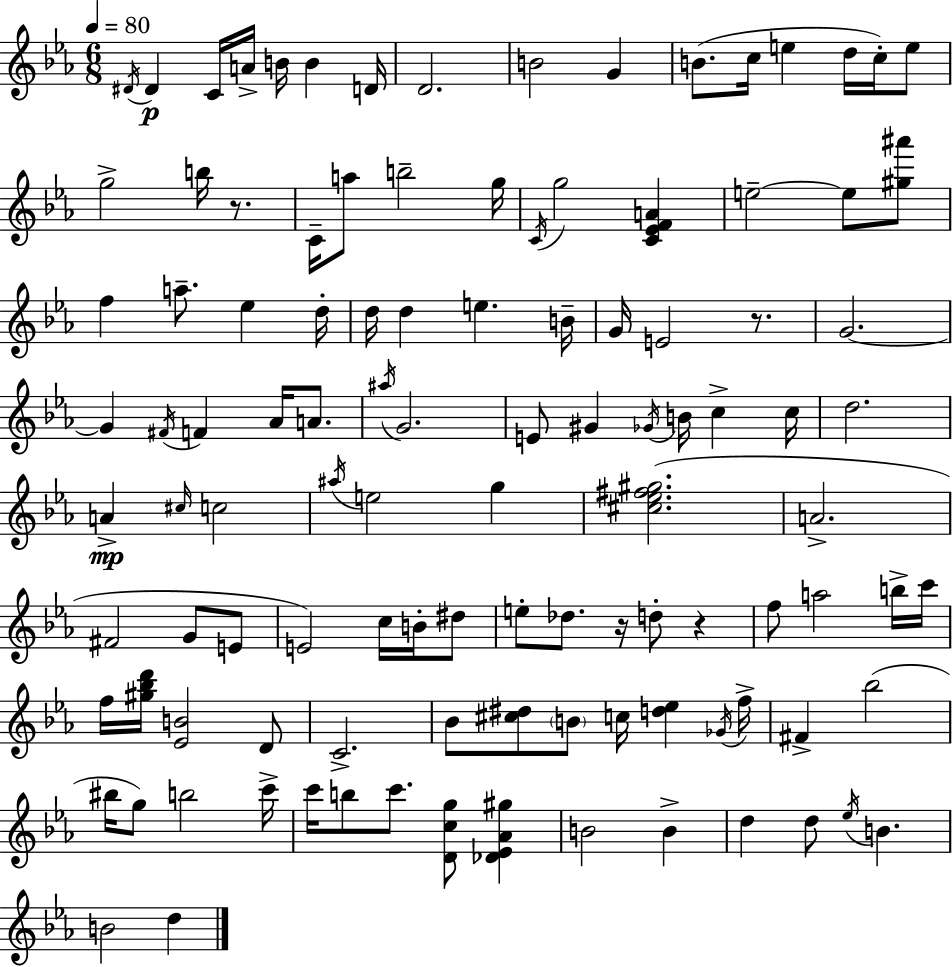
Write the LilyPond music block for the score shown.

{
  \clef treble
  \numericTimeSignature
  \time 6/8
  \key ees \major
  \tempo 4 = 80
  \acciaccatura { dis'16 }\p dis'4 c'16 a'16-> b'16 b'4 d'16 | d'2. | b'2 g'4 | b'8.( c''16 e''4 d''16 c''16-.) e''8 | \break g''2-> b''16 r8. | c'16-- a''8 b''2-- g''16 | \acciaccatura { c'16 } g''2 <c' ees' f' a'>4 | e''2--~ e''8 <gis'' ais'''>8 | \break f''4 a''8.-- ees''4 d''16-. | d''16 d''4 e''4. b'16-- | g'16 e'2 r8. | g'2.~ | \break g'4 \acciaccatura { fis'16 } f'4 aes'16 a'8. | \acciaccatura { ais''16 } g'2. | e'8 gis'4 \acciaccatura { ges'16 } b'16 c''4-> c''16 | d''2. | \break a'4->\mp \grace { cis''16 } c''2 | \acciaccatura { ais''16 } e''2 g''4 | <cis'' ees'' fis'' gis''>2.( | a'2.-> | \break fis'2 g'8 e'8 | e'2) c''16 b'16-. dis''8 | e''8-. des''8. r16 d''8-. r4 | f''8 a''2 b''16-> c'''16 | \break f''16 <gis'' bes'' d'''>16 <ees' b'>2 d'8 | c'2.-> | bes'8 <cis'' dis''>8 \parenthesize b'8 c''16 <d'' ees''>4 \acciaccatura { ges'16 } f''16-> | fis'4-> bes''2( | \break bis''16 g''8) b''2 c'''16-> | c'''16 b''8 c'''8. <d' c'' g''>8 <des' ees' aes' gis''>4 | b'2 b'4-> | d''4 d''8 \acciaccatura { ees''16 } b'4. | \break b'2 d''4 | \bar "|."
}